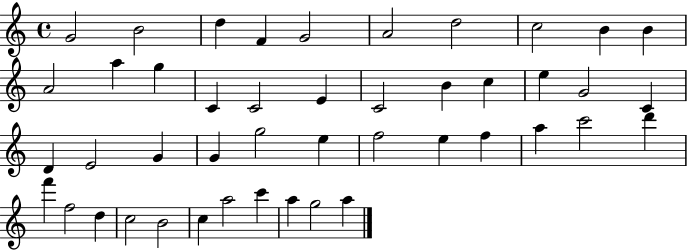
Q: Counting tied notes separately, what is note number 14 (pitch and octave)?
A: C4